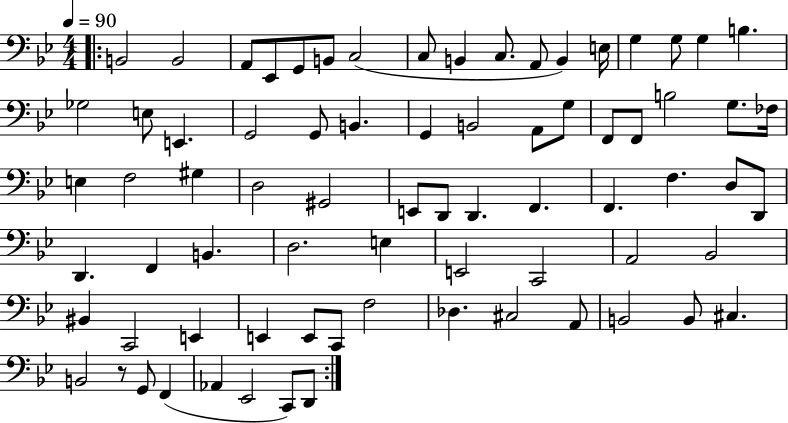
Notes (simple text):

B2/h B2/h A2/e Eb2/e G2/e B2/e C3/h C3/e B2/q C3/e. A2/e B2/q E3/s G3/q G3/e G3/q B3/q. Gb3/h E3/e E2/q. G2/h G2/e B2/q. G2/q B2/h A2/e G3/e F2/e F2/e B3/h G3/e. Fb3/s E3/q F3/h G#3/q D3/h G#2/h E2/e D2/e D2/q. F2/q. F2/q. F3/q. D3/e D2/e D2/q. F2/q B2/q. D3/h. E3/q E2/h C2/h A2/h Bb2/h B#2/q C2/h E2/q E2/q E2/e C2/e F3/h Db3/q. C#3/h A2/e B2/h B2/e C#3/q. B2/h R/e G2/e F2/q Ab2/q Eb2/h C2/e D2/e